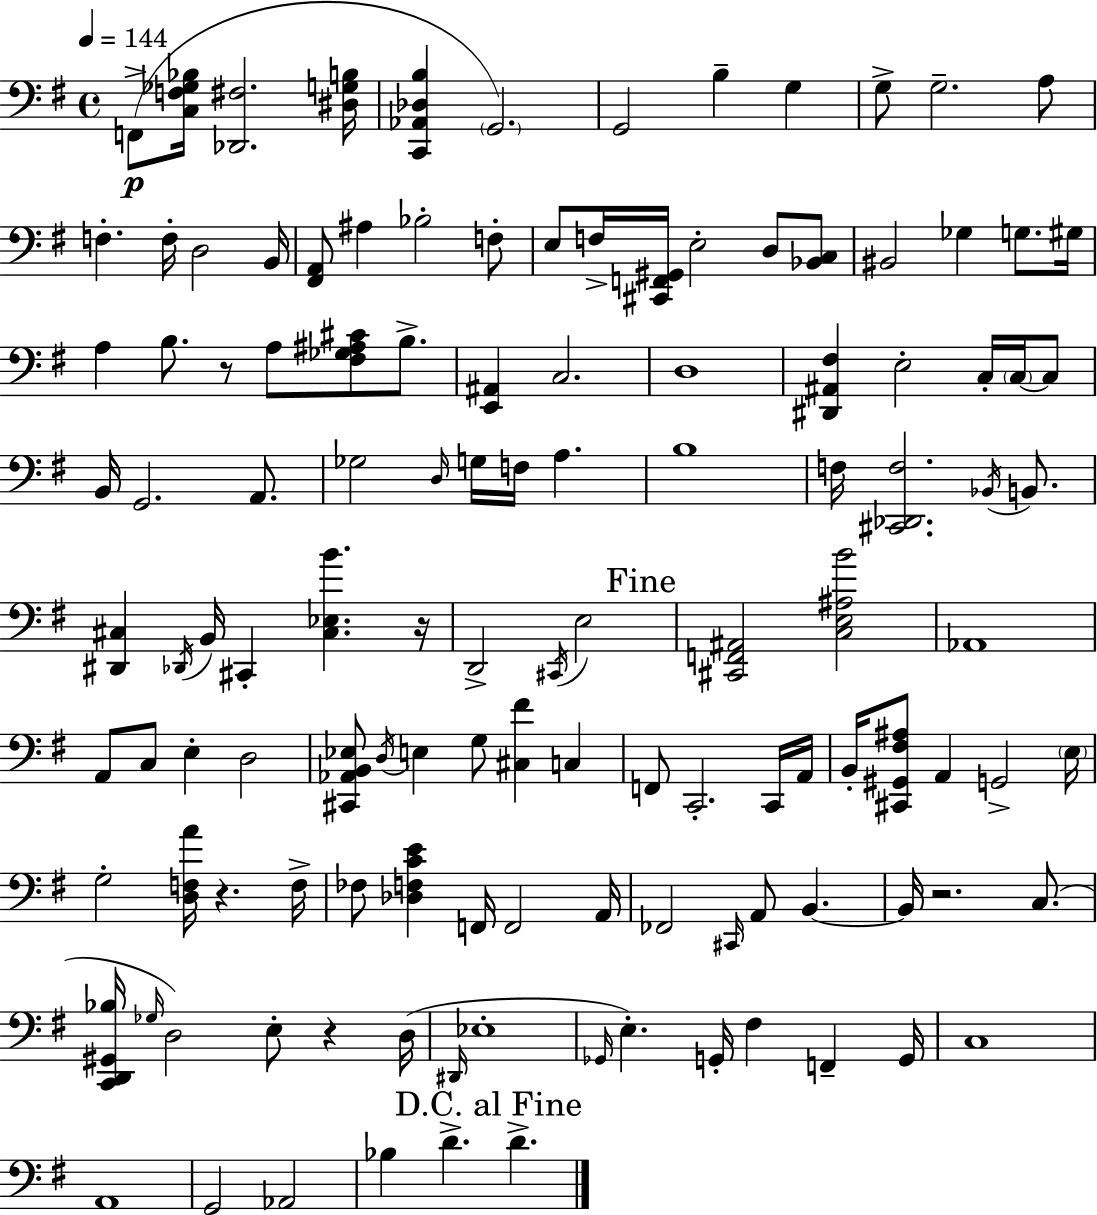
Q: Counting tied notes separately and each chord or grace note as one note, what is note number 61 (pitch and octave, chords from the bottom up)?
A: [C#3,Eb3,B4]